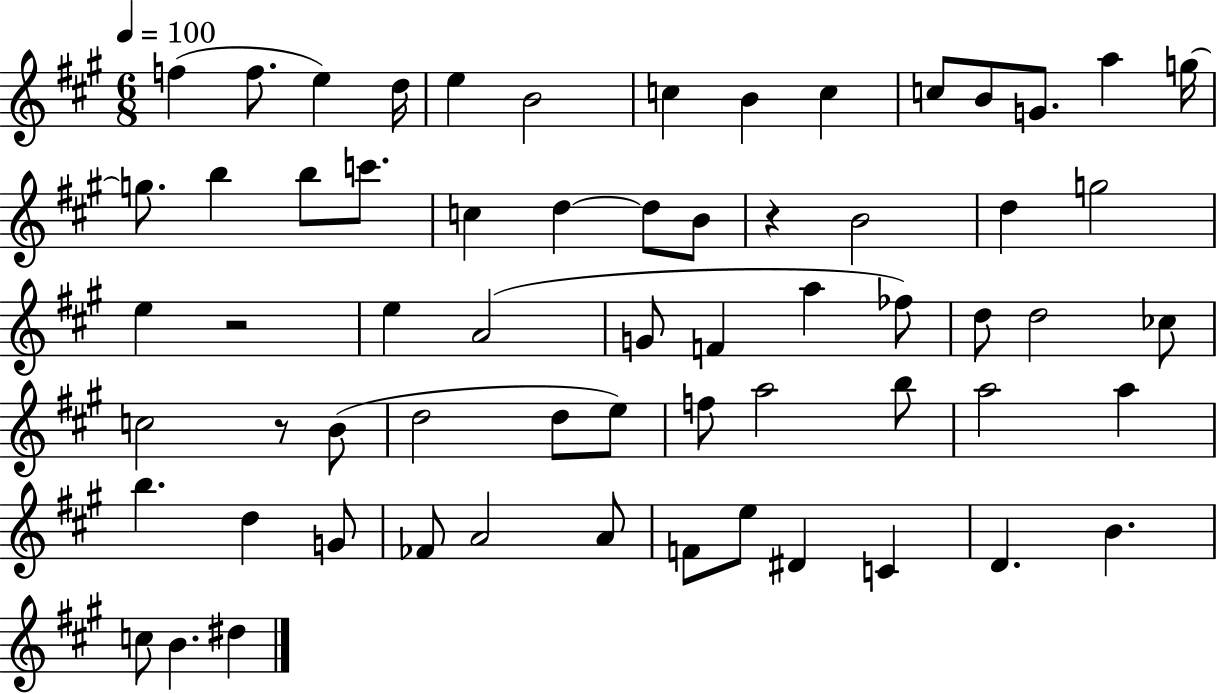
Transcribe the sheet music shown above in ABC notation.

X:1
T:
M:6/8
L:1/8
Q:1/4=100
K:A
(=f2 =f3/2 e2) d/2 | e2 B4 | =c2 B2 =c2 | =c B =G3/2 a2 =g/2- |
=g3/2 b2 b =c'3/2 | =c2 d2- d B | z2 B4 | d2 =g4 |
e2 z4 | e2 (A4 | =G =F2 a2 _f) | d d4 _c |
=c4 z (B | d4 d e) | =f a4 b | a4 a2 |
b3 d2 =G | _F A4 A | =F e ^D2 =C2 | D3 B3 |
=c B3 ^d2 |]